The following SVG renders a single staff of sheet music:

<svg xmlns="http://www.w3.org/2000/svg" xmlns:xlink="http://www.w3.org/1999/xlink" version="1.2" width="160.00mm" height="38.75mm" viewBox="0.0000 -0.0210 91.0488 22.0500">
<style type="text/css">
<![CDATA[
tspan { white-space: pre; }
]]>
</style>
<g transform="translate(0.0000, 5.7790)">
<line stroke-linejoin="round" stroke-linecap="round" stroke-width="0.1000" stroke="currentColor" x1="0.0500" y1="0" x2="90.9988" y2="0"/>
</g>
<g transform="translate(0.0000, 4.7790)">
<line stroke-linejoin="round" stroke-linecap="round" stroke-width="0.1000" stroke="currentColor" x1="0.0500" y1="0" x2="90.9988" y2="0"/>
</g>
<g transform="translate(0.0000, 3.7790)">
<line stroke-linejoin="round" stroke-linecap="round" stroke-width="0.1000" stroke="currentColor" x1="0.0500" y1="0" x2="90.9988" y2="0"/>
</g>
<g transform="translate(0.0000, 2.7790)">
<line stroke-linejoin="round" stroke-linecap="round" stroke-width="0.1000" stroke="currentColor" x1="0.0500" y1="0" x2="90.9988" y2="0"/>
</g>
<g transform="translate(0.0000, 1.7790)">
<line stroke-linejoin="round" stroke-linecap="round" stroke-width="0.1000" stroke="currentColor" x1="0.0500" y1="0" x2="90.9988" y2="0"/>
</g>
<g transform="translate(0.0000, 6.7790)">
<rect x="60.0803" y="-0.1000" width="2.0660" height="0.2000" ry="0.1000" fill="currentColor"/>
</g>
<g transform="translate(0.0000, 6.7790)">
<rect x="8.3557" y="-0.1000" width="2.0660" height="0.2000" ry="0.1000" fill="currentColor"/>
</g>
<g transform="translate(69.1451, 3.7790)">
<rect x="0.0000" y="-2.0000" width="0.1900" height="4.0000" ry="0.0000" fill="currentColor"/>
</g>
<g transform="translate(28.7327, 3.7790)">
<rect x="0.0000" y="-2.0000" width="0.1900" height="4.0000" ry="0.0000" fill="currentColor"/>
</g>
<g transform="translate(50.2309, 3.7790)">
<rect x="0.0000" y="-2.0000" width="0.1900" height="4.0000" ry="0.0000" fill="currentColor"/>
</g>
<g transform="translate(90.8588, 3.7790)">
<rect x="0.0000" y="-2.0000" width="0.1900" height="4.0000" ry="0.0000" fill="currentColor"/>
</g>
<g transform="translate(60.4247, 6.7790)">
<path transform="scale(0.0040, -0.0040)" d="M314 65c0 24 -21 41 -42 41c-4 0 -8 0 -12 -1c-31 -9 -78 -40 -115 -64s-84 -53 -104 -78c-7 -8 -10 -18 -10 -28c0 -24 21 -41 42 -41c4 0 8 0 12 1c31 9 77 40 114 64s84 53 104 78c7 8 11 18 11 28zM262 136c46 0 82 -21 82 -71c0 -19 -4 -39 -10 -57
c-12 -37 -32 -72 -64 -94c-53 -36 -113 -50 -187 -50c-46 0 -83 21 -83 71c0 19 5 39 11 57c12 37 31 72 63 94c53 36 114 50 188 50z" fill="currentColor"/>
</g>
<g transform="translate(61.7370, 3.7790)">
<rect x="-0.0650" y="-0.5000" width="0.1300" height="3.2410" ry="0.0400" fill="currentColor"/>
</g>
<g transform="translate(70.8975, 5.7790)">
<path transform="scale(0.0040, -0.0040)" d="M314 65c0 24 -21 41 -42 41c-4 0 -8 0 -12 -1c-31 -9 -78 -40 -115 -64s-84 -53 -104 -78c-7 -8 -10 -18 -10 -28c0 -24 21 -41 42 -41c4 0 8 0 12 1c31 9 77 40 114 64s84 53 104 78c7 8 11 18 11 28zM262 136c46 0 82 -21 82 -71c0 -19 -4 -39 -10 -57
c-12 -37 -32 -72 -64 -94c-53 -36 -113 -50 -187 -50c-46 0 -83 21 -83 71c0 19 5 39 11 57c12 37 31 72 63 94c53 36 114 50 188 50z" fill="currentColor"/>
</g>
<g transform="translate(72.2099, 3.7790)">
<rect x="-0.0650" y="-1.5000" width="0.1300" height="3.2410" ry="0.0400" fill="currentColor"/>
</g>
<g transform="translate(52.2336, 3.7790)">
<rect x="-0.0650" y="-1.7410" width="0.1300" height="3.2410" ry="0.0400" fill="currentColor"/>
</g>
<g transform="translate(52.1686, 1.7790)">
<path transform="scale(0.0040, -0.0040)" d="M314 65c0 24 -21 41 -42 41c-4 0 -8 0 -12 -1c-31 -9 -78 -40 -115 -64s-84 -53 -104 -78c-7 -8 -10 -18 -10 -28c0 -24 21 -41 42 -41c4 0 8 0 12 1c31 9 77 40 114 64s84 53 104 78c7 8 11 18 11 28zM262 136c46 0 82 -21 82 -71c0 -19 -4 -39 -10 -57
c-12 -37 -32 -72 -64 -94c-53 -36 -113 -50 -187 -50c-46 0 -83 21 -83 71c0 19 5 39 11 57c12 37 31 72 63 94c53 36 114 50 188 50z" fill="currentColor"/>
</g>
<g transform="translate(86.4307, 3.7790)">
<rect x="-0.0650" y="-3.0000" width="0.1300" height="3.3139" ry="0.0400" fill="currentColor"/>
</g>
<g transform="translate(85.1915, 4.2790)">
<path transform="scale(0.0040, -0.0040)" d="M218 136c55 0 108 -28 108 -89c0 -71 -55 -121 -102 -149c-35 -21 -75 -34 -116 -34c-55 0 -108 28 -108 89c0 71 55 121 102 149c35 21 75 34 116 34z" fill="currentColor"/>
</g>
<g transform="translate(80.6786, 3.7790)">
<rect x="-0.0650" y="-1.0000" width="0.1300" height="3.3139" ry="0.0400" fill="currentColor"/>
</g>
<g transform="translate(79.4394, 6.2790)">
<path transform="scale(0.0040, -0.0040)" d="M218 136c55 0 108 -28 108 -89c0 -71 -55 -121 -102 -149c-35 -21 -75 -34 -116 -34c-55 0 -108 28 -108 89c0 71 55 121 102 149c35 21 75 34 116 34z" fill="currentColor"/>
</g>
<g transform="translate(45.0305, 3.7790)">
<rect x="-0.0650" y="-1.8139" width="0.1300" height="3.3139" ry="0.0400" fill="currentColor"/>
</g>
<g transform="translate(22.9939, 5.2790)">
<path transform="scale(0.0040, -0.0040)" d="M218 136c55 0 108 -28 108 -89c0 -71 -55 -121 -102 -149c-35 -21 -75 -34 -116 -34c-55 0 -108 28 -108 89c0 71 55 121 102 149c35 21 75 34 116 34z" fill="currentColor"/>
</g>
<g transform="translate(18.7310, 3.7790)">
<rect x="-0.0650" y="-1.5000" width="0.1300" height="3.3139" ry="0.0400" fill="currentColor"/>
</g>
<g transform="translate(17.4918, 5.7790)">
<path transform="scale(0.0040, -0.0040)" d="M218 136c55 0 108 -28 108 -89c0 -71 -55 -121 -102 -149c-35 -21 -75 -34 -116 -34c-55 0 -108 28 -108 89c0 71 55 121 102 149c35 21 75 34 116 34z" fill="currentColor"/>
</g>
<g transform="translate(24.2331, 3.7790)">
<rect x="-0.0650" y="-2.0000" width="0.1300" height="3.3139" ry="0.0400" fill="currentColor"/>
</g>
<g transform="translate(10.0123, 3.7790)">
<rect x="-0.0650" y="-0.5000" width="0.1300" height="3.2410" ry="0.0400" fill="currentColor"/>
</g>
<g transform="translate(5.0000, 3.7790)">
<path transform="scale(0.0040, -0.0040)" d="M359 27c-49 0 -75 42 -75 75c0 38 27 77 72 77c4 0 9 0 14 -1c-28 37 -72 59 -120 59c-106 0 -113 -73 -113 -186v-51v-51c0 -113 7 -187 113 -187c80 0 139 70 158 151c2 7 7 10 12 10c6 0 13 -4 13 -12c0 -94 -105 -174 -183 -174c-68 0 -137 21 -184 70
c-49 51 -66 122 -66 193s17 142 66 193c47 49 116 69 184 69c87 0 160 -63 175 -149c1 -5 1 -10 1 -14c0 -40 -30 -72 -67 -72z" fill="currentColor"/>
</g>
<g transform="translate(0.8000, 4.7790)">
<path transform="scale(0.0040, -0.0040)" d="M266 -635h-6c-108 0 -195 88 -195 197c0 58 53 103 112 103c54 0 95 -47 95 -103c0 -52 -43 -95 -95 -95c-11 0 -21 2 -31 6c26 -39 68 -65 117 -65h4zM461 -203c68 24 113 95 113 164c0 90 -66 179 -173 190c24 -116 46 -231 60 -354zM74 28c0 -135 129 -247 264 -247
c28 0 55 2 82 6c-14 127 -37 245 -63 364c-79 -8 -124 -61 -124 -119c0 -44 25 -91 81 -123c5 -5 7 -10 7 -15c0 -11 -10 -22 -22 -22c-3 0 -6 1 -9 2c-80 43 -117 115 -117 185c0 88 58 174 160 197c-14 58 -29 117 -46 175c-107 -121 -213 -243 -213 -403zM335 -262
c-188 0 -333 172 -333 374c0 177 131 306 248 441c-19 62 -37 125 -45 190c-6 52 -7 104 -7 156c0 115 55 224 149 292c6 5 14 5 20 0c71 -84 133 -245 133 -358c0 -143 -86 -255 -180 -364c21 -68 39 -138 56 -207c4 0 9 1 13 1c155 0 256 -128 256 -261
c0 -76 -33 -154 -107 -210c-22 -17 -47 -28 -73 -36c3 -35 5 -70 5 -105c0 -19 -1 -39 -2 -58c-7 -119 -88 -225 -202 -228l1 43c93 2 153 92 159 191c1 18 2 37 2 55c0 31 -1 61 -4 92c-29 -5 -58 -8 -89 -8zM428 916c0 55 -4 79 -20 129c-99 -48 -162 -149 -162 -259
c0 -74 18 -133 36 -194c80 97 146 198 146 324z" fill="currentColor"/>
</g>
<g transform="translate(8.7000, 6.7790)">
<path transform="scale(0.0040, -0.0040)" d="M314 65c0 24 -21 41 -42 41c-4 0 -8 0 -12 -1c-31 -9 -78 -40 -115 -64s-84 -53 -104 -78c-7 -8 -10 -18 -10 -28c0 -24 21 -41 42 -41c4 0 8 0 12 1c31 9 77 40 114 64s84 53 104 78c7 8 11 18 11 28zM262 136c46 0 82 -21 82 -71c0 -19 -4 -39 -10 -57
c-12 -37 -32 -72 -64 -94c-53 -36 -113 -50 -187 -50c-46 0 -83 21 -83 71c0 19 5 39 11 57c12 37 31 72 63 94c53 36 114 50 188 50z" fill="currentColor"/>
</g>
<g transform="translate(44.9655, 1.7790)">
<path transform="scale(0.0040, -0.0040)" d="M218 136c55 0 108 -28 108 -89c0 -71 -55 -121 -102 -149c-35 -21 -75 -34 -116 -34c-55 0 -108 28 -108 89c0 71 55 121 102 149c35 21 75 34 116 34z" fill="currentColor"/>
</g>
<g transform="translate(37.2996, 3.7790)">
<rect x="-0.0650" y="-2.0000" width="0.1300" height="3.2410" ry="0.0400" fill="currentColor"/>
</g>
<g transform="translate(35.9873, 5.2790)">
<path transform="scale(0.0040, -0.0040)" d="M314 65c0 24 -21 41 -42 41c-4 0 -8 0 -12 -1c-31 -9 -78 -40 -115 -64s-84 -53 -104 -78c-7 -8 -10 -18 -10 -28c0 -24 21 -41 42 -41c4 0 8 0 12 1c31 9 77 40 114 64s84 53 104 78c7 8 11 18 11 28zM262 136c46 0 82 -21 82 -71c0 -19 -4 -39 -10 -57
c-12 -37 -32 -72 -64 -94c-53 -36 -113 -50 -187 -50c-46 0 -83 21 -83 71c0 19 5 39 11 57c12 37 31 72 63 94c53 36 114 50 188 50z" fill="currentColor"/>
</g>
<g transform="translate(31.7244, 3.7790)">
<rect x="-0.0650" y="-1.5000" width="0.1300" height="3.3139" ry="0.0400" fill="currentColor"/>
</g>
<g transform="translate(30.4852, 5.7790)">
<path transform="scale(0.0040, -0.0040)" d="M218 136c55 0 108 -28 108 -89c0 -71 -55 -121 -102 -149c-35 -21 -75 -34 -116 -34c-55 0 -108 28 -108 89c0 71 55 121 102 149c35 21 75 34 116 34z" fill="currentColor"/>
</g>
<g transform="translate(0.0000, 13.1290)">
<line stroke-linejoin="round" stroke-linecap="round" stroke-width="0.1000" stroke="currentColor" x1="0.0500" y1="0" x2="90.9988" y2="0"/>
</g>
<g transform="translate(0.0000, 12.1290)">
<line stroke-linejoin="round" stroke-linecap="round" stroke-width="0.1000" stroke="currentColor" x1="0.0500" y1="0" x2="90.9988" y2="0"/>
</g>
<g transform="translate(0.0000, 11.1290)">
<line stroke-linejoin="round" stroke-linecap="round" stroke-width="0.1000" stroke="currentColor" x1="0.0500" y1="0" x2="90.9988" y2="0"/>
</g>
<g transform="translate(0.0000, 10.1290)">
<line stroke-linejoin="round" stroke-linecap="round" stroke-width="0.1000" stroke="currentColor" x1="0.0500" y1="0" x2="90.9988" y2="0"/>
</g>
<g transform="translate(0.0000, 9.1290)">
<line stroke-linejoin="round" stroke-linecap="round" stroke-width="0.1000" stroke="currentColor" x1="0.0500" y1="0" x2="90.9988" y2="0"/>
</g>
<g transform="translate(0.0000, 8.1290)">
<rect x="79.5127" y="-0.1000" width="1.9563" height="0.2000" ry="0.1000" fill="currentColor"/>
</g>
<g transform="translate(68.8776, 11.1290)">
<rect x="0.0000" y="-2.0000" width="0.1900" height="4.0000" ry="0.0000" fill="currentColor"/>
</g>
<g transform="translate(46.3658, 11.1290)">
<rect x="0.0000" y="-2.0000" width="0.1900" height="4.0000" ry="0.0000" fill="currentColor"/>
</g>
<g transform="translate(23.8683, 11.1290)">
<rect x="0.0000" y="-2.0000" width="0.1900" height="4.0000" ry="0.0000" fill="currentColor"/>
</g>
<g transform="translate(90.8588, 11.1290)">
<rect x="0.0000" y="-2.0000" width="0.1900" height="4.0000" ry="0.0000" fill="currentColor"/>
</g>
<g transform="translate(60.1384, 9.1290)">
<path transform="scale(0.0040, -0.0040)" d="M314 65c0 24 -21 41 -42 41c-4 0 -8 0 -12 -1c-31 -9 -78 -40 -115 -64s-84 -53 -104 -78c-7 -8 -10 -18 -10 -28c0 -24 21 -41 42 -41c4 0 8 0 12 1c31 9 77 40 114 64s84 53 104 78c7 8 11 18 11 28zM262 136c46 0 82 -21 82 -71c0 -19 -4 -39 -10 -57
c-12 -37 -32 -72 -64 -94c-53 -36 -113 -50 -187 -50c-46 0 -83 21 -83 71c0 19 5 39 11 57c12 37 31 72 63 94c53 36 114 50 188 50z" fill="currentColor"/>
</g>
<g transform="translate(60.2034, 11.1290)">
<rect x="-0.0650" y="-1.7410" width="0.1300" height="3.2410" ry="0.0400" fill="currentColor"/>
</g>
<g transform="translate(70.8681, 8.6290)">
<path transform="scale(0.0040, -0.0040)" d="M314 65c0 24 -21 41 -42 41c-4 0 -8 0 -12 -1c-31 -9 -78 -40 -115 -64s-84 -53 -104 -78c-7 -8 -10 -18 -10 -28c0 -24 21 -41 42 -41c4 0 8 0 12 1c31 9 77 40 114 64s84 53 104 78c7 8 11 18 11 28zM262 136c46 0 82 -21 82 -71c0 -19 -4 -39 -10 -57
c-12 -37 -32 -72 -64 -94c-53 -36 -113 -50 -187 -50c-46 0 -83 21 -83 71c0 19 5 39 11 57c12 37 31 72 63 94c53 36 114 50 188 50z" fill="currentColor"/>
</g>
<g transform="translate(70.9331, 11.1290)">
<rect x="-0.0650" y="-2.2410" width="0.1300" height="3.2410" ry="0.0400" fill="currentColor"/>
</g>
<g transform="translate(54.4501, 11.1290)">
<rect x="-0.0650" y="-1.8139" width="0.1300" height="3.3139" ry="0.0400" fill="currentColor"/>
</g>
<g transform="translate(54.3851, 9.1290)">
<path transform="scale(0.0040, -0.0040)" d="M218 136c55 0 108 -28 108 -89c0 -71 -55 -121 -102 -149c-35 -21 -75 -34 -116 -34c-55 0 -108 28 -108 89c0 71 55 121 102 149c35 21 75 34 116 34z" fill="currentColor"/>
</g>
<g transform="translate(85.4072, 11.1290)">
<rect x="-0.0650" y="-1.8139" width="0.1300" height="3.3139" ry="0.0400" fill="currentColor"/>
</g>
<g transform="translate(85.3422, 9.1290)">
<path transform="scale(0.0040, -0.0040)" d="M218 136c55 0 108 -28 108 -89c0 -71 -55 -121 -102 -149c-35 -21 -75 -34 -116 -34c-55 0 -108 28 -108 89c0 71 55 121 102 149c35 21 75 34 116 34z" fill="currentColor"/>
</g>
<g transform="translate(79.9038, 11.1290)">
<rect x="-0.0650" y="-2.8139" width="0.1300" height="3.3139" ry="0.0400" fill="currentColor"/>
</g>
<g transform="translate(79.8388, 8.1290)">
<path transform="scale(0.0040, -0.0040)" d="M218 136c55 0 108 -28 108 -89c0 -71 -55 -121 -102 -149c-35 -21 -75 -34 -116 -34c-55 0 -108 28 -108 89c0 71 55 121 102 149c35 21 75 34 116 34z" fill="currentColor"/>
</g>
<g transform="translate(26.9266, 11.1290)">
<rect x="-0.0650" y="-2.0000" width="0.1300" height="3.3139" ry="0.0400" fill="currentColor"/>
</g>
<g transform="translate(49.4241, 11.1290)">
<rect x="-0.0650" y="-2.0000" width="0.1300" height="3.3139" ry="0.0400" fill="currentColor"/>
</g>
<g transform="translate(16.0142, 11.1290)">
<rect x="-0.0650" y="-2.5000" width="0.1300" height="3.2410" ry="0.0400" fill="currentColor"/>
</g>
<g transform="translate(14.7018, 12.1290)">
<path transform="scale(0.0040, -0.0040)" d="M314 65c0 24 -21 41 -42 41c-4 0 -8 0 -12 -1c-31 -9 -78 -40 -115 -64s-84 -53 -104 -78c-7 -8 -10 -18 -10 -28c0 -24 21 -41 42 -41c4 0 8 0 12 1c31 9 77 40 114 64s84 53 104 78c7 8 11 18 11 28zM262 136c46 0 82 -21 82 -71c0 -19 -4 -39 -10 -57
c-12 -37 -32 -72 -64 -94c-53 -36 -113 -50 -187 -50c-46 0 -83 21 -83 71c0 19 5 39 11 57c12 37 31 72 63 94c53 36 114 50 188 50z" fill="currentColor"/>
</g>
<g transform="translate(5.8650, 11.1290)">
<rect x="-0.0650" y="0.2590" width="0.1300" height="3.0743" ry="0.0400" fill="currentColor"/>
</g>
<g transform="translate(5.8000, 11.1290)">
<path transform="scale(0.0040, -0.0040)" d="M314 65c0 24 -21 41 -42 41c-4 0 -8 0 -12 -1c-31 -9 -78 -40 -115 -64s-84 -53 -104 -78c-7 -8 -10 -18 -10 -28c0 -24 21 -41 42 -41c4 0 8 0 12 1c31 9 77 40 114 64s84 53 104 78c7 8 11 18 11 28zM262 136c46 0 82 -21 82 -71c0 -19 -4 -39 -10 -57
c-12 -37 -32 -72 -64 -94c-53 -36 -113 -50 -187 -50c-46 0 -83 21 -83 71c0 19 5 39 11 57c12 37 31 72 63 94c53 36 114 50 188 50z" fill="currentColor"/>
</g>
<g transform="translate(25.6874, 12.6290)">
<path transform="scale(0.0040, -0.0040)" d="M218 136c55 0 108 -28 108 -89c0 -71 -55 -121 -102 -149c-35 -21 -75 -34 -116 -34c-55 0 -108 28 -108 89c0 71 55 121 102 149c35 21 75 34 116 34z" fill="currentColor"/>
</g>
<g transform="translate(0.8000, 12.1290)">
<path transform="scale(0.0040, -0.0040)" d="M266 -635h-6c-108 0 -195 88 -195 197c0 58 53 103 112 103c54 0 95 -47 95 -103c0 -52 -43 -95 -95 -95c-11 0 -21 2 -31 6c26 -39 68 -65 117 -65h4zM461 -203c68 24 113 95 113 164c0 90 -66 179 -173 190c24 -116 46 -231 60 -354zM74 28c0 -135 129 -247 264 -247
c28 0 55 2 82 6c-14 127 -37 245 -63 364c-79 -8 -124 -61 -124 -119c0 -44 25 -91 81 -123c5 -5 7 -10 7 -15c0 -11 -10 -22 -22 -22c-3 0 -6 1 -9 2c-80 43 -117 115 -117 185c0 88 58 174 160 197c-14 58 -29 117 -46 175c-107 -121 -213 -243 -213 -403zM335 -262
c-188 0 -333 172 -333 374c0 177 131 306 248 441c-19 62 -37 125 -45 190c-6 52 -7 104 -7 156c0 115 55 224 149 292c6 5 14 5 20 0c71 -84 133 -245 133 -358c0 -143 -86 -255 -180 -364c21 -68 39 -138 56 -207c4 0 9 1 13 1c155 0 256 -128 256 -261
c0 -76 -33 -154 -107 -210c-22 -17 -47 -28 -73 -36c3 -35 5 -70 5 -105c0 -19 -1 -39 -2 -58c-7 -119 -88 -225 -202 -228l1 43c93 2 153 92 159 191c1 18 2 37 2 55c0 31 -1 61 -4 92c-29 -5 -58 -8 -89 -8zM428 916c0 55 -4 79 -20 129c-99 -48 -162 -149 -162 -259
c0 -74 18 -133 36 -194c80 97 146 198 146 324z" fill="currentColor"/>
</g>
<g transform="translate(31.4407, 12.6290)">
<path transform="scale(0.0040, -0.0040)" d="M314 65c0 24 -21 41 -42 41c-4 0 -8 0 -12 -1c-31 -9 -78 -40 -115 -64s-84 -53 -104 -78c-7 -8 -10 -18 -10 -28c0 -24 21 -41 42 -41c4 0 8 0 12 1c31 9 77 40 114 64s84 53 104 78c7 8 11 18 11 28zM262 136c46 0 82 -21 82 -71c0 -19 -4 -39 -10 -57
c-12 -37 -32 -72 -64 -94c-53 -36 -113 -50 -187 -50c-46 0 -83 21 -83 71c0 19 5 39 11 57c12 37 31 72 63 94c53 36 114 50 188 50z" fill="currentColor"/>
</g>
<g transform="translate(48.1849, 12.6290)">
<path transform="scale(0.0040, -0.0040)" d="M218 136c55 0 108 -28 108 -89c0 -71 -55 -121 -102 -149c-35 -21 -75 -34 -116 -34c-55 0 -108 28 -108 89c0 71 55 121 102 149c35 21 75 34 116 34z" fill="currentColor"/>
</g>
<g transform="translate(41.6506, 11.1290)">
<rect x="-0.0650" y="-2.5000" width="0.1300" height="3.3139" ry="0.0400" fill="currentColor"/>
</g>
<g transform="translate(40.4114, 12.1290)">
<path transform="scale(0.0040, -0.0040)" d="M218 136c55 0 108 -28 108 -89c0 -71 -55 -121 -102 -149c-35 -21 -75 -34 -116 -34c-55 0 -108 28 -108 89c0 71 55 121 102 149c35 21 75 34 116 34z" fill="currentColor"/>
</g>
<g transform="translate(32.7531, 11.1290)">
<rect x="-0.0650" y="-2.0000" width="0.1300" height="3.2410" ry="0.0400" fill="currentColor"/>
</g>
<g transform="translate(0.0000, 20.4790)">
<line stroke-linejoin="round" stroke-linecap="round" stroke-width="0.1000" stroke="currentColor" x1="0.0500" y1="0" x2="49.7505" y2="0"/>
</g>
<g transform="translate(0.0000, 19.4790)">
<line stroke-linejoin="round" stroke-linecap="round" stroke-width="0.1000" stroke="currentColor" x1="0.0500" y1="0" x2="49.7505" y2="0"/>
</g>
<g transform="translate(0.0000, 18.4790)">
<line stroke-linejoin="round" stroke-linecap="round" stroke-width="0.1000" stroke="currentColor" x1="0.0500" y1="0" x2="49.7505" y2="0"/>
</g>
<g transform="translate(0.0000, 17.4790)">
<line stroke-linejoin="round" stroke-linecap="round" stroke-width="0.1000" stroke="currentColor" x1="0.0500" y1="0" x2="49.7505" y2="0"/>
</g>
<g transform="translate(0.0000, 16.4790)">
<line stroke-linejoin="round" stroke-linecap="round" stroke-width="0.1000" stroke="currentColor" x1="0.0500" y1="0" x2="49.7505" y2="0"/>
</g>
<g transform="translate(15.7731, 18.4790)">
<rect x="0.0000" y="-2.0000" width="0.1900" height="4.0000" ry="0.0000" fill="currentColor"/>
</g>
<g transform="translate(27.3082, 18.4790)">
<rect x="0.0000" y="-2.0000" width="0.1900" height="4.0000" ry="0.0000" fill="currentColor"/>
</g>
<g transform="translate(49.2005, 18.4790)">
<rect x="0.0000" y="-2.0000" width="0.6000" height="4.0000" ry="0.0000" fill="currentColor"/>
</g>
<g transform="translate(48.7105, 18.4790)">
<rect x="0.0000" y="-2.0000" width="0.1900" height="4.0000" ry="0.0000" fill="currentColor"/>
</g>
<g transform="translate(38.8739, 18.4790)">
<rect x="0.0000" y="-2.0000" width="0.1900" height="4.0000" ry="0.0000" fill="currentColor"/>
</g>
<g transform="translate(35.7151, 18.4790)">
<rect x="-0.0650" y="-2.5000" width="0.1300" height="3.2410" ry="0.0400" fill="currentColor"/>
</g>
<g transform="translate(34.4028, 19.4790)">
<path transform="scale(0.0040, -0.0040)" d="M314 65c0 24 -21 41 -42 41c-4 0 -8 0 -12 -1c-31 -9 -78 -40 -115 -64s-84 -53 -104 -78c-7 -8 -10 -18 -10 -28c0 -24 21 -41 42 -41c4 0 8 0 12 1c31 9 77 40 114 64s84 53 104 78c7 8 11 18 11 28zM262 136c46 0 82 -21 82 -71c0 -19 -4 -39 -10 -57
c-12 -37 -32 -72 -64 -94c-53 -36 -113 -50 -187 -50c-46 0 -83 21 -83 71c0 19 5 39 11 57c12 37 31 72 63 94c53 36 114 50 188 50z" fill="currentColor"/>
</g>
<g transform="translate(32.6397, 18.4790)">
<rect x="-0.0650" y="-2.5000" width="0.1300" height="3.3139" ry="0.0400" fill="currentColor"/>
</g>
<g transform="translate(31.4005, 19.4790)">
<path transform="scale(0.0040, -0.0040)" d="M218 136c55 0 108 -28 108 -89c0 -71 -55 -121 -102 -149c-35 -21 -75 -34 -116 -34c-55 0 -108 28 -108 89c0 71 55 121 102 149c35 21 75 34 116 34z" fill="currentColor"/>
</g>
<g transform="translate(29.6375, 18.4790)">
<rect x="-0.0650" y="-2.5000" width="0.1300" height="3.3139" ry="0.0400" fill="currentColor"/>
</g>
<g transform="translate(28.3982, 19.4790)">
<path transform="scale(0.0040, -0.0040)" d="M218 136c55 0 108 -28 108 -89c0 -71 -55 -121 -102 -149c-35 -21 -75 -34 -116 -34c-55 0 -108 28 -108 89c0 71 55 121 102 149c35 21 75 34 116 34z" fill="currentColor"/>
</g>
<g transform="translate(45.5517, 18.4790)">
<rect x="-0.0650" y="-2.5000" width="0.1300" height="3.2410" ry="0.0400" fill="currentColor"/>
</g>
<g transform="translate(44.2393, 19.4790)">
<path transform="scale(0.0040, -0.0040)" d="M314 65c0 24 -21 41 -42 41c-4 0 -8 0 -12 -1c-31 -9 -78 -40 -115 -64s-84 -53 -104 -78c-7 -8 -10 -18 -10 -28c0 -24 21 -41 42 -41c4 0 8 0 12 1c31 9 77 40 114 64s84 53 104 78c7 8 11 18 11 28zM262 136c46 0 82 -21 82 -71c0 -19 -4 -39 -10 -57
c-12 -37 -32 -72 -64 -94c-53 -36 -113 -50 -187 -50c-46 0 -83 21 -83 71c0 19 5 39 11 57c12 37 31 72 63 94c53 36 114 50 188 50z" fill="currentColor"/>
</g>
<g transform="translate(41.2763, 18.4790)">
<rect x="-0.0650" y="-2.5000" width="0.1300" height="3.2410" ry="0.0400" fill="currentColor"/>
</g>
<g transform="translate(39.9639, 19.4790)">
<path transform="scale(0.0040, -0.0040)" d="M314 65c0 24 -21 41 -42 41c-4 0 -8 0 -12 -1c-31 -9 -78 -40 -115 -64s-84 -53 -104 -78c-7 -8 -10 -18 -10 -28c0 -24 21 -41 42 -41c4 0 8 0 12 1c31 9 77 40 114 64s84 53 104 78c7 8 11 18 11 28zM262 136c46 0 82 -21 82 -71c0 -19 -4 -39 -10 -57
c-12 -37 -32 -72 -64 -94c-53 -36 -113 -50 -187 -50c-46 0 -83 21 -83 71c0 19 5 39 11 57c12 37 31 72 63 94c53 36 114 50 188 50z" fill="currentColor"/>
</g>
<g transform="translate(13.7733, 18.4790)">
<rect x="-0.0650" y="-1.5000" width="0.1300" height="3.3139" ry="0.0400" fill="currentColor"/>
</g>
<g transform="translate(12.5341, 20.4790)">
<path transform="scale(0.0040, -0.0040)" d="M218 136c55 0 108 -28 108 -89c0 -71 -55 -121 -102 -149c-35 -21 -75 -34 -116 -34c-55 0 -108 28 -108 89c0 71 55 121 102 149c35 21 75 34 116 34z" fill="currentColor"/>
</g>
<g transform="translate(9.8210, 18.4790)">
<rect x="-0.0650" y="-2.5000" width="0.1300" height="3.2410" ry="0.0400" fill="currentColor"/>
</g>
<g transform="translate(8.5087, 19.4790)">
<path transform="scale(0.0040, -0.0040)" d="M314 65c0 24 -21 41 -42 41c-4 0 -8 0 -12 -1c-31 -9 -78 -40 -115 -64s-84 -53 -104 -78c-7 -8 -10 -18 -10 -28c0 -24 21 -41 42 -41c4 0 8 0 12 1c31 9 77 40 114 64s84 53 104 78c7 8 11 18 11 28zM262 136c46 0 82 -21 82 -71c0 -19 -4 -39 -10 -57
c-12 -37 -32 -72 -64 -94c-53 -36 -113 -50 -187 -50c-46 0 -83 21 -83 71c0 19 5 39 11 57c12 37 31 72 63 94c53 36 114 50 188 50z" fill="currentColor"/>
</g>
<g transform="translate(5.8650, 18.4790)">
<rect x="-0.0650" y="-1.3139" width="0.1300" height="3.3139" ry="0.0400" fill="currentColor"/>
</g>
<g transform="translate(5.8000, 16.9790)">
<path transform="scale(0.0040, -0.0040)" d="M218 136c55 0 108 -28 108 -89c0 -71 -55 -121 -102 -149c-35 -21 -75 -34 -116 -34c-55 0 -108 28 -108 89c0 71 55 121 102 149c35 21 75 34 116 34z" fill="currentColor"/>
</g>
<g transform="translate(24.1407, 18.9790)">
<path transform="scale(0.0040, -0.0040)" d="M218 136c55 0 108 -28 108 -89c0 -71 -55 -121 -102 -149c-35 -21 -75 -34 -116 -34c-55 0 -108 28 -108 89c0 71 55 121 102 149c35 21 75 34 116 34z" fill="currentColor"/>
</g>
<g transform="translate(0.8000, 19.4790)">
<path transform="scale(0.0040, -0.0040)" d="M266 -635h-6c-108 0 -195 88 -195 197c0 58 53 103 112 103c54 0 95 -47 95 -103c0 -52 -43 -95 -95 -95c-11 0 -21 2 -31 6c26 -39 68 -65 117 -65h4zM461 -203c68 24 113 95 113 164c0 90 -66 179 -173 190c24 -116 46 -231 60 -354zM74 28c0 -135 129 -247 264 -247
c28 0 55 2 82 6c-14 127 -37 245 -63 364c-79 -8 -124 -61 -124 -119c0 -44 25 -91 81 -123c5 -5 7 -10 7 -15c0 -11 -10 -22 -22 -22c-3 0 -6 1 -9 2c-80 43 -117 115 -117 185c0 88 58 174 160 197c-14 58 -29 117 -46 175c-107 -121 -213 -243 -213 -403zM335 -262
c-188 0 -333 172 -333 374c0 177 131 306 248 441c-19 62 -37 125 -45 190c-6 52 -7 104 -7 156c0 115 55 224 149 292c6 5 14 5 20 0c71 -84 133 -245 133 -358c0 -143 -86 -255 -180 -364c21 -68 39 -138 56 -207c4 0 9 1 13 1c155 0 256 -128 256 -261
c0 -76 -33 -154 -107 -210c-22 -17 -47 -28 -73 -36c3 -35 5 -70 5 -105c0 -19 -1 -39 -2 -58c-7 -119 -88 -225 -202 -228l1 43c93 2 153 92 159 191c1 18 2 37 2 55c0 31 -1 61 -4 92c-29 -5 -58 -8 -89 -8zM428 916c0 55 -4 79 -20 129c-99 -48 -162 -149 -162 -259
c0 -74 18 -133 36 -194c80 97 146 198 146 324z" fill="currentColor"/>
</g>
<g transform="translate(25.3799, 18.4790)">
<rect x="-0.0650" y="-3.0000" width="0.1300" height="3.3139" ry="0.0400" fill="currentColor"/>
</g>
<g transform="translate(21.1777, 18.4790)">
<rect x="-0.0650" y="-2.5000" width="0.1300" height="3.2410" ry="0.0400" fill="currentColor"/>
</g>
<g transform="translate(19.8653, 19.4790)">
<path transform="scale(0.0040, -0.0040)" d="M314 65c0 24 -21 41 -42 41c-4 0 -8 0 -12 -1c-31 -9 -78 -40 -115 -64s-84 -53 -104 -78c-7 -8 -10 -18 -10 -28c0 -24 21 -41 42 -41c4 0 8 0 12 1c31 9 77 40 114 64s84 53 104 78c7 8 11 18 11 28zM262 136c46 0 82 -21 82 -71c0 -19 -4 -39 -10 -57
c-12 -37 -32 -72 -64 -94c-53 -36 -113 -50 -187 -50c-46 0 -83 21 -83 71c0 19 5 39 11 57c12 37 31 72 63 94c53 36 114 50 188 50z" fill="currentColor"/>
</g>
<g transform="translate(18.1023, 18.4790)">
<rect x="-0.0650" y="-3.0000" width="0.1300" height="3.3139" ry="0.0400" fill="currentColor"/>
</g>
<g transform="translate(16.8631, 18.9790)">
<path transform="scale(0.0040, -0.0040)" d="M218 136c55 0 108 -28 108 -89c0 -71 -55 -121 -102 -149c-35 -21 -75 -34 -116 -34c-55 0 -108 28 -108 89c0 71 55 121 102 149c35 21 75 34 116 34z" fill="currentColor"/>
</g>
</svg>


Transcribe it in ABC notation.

X:1
T:
M:C
L:1/8
K:C
C4 E2 F2 | E2 F4 f2 | f4 C4 | E4 D2 A2 |
B4 G4 | F2 F4 G2 | F2 f2 f4 | g4 a2 f2 |
e2 G4 E2 | A2 G4 A2 | G2 G2 G4 | G4 G4 |]